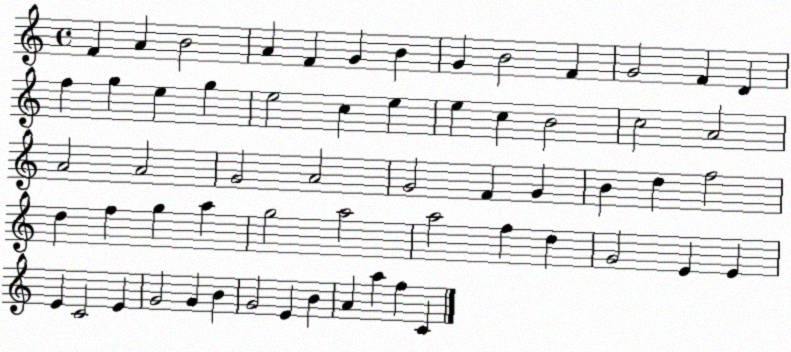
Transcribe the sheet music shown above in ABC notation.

X:1
T:
M:C
L:1/8
K:C
F2 A2 B4 | A2 F2 G2 B2 | G2 B4 F2 | G4 F2 D2 |
f2 g2 e2 g2 | e4 c2 e2 | e2 c2 B4 | c4 A4 |
A4 A4 | G4 A4 | G4 F2 G2 | B2 d2 f4 |
d2 f2 g2 a2 | g4 a4 | a4 f2 d2 | G4 E2 E2 |
E2 C4 E2 | G4 G2 B2 | G4 E2 B2 | A2 a2 f2 C2 |]